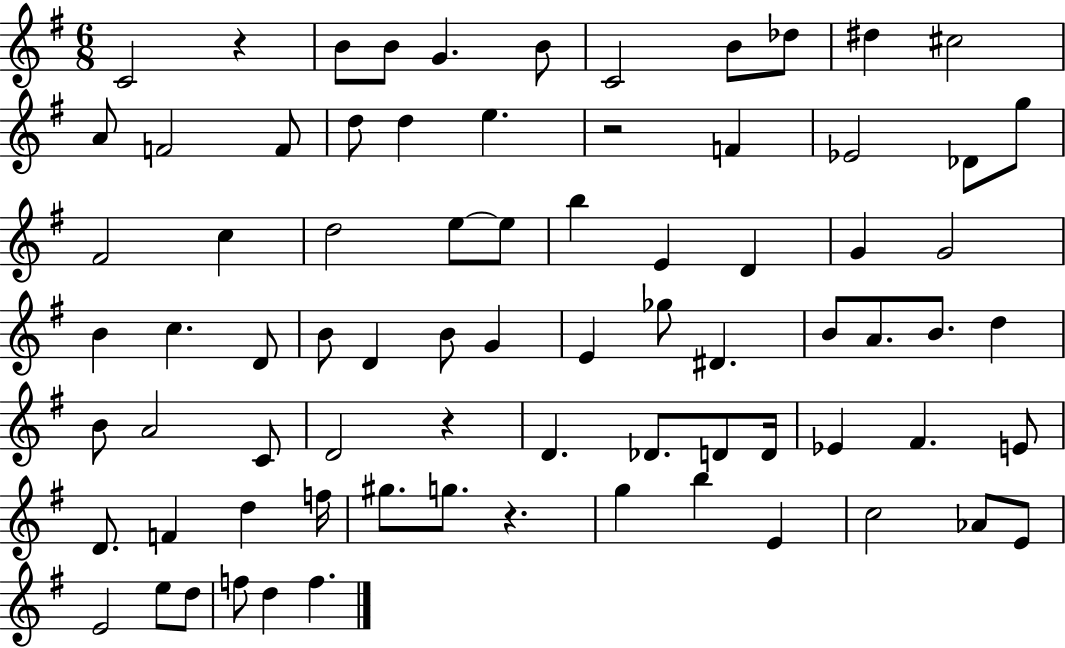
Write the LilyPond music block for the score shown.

{
  \clef treble
  \numericTimeSignature
  \time 6/8
  \key g \major
  c'2 r4 | b'8 b'8 g'4. b'8 | c'2 b'8 des''8 | dis''4 cis''2 | \break a'8 f'2 f'8 | d''8 d''4 e''4. | r2 f'4 | ees'2 des'8 g''8 | \break fis'2 c''4 | d''2 e''8~ e''8 | b''4 e'4 d'4 | g'4 g'2 | \break b'4 c''4. d'8 | b'8 d'4 b'8 g'4 | e'4 ges''8 dis'4. | b'8 a'8. b'8. d''4 | \break b'8 a'2 c'8 | d'2 r4 | d'4. des'8. d'8 d'16 | ees'4 fis'4. e'8 | \break d'8. f'4 d''4 f''16 | gis''8. g''8. r4. | g''4 b''4 e'4 | c''2 aes'8 e'8 | \break e'2 e''8 d''8 | f''8 d''4 f''4. | \bar "|."
}